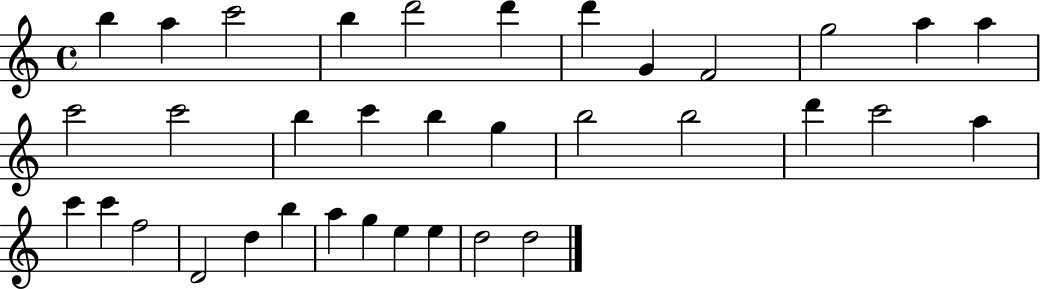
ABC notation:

X:1
T:
M:C
L:1/8
K:C
b2 a2 c'4 | b2 d'4 d'2 | d'2 G2 F4 | g4 a2 a2 |
c'4 c'4 | b2 c'2 b2 g2 | b4 b4 | d'2 c'4 a2 |
c'2 c'2 f4 | D4 d2 b2 | a2 g2 e2 e2 | d4 d4 |]